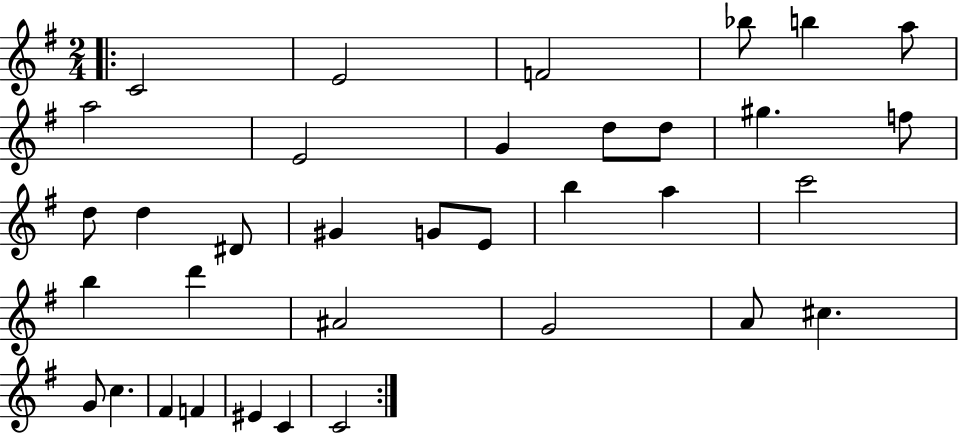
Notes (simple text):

C4/h E4/h F4/h Bb5/e B5/q A5/e A5/h E4/h G4/q D5/e D5/e G#5/q. F5/e D5/e D5/q D#4/e G#4/q G4/e E4/e B5/q A5/q C6/h B5/q D6/q A#4/h G4/h A4/e C#5/q. G4/e C5/q. F#4/q F4/q E#4/q C4/q C4/h